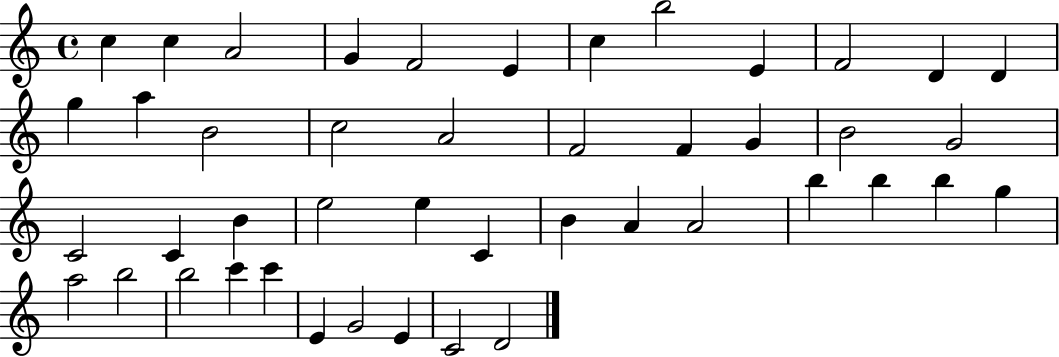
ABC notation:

X:1
T:
M:C
L:1/8
K:C
c2 c2 A4 | G2 F4 E2 | c2 b4 E2 | F4 D2 D2 |
g2 a2 B4 | c4 A4 | F4 F2 G2 | B4 G4 |
C4 C2 B2 | e4 e2 C2 | B2 A2 A4 | b2 b2 b2 g2 |
a4 b4 | b4 c'2 c'2 | E2 G4 E2 | C4 D4 |]